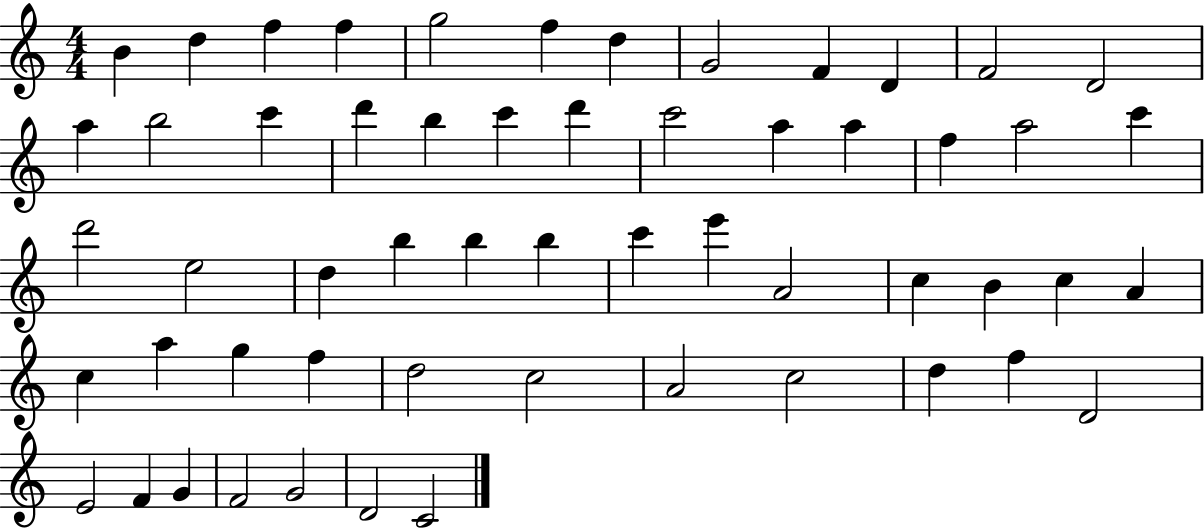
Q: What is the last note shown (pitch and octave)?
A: C4